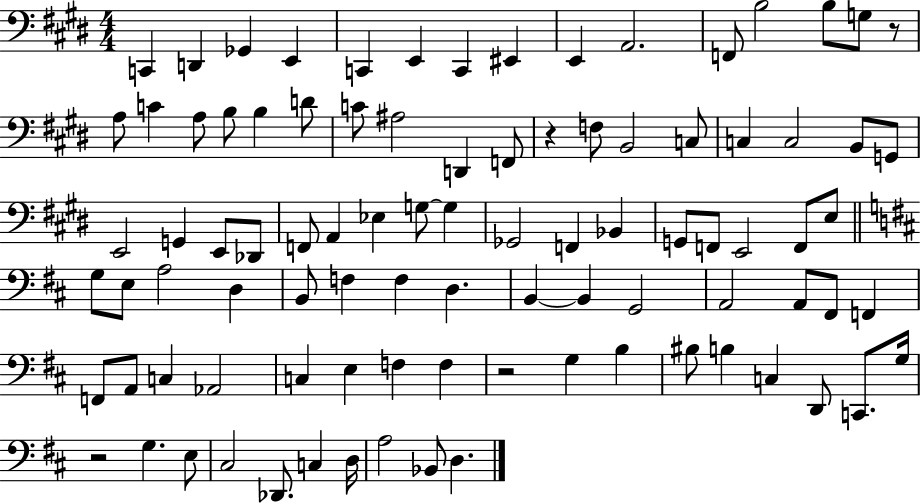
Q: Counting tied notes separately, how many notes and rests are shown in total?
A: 92